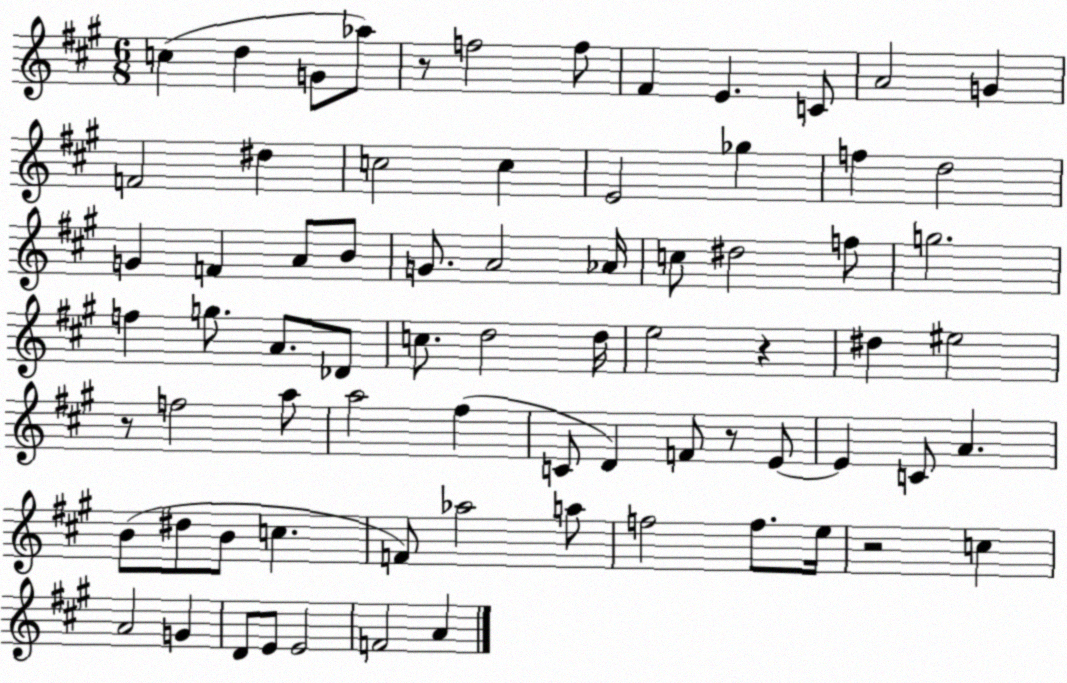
X:1
T:
M:6/8
L:1/8
K:A
(=c2 d2 =G _a) | z =f4 =f | F2 E3 =C | A4 =G2 |
=F4 ^d2 | =c4 =c2 | E4 _g2 | =f2 d4 |
=G2 =F2 A B | =G3/2 A4 _A/2 | =c ^d4 =f | =g6 |
=f2 =g3/2 A3/2 _D | =c3/2 d4 d/2 | e4 z2 | ^d2 ^e4 |
z =f4 a | a4 (f2 | =C D2) =F z E- | E2 =C A3 |
(B ^d B =c3 | =F) _a4 =a | =f4 =f3/2 e/2 | z4 =c2 |
A4 =G2 | D E E4 | =F4 A2 |]